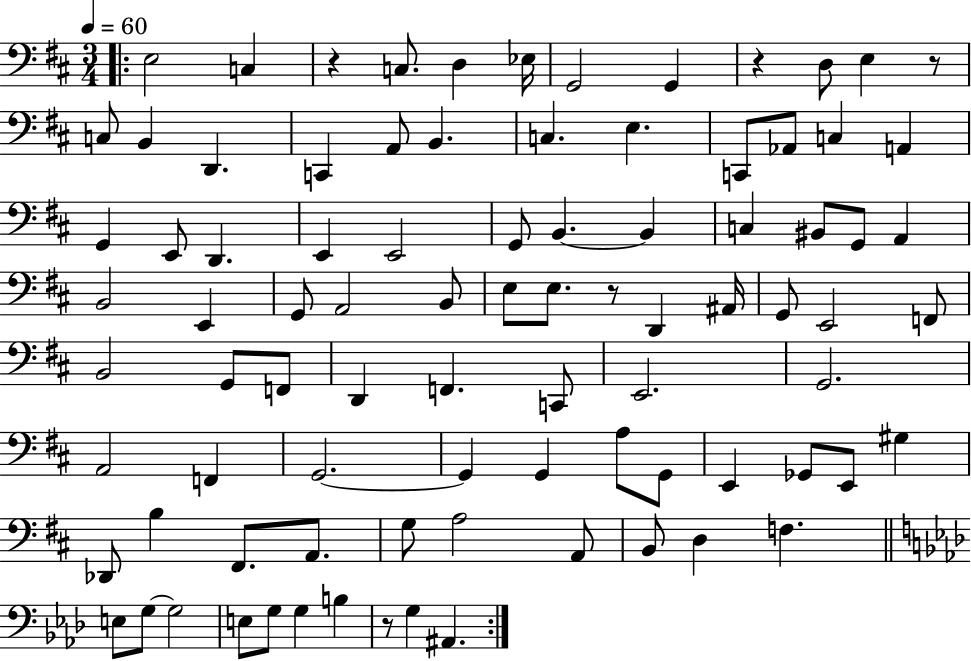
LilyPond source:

{
  \clef bass
  \numericTimeSignature
  \time 3/4
  \key d \major
  \tempo 4 = 60
  \repeat volta 2 { \bar ".|:" e2 c4 | r4 c8. d4 ees16 | g,2 g,4 | r4 d8 e4 r8 | \break c8 b,4 d,4. | c,4 a,8 b,4. | c4. e4. | c,8 aes,8 c4 a,4 | \break g,4 e,8 d,4. | e,4 e,2 | g,8 b,4.~ b,4 | c4 bis,8 g,8 a,4 | \break b,2 e,4 | g,8 a,2 b,8 | e8 e8. r8 d,4 ais,16 | g,8 e,2 f,8 | \break b,2 g,8 f,8 | d,4 f,4. c,8 | e,2. | g,2. | \break a,2 f,4 | g,2.~ | g,4 g,4 a8 g,8 | e,4 ges,8 e,8 gis4 | \break des,8 b4 fis,8. a,8. | g8 a2 a,8 | b,8 d4 f4. | \bar "||" \break \key f \minor e8 g8~ g2 | e8 g8 g4 b4 | r8 g4 ais,4. | }
}